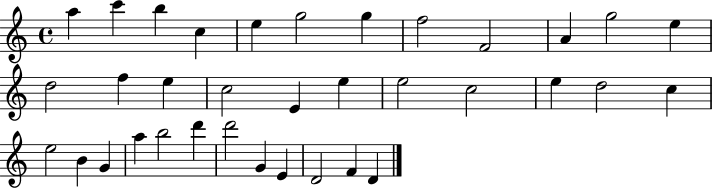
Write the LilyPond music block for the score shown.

{
  \clef treble
  \time 4/4
  \defaultTimeSignature
  \key c \major
  a''4 c'''4 b''4 c''4 | e''4 g''2 g''4 | f''2 f'2 | a'4 g''2 e''4 | \break d''2 f''4 e''4 | c''2 e'4 e''4 | e''2 c''2 | e''4 d''2 c''4 | \break e''2 b'4 g'4 | a''4 b''2 d'''4 | d'''2 g'4 e'4 | d'2 f'4 d'4 | \break \bar "|."
}